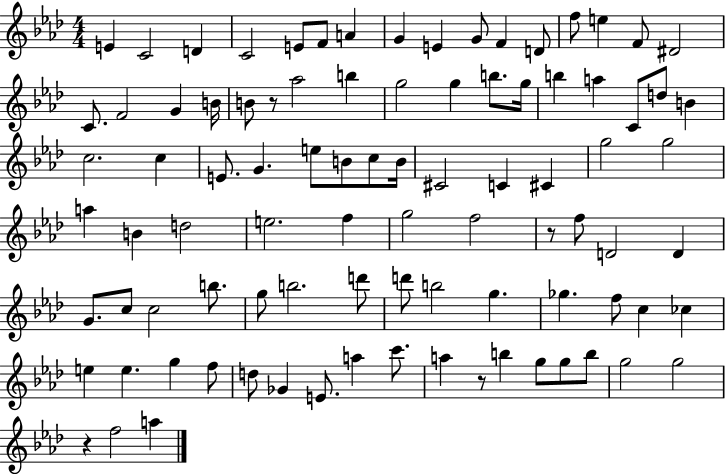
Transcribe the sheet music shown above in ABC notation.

X:1
T:
M:4/4
L:1/8
K:Ab
=E2 C4 =D2 | C4 =E F =A2 | G2 =E2 G F2 =D | f =e2 F ^D4 |
C3/2 F4 G2 =B/2 | =B z a4 =b2 | g4 g2 =b3/2 g/2 | =b2 =a2 C =d =B2 |
c6 c2 | =E3/2 G3 =e =B c =B/2 | ^C4 =C2 ^C2 | g4 g4 |
=a2 =B2 =d4 | =e6 f2 | g4 f4 | z f =D4 =D2 |
G3/2 c c4 =b3/2 | g =b6 =d' | =d' =b4 g3 | _g3 f c2 _c2 |
=e2 =e3 g2 f | =d _G2 =E3/2 =a2 c'3/2 | =a2 z =b2 g g =b | g4 g4 |
z2 f4 =a2 |]